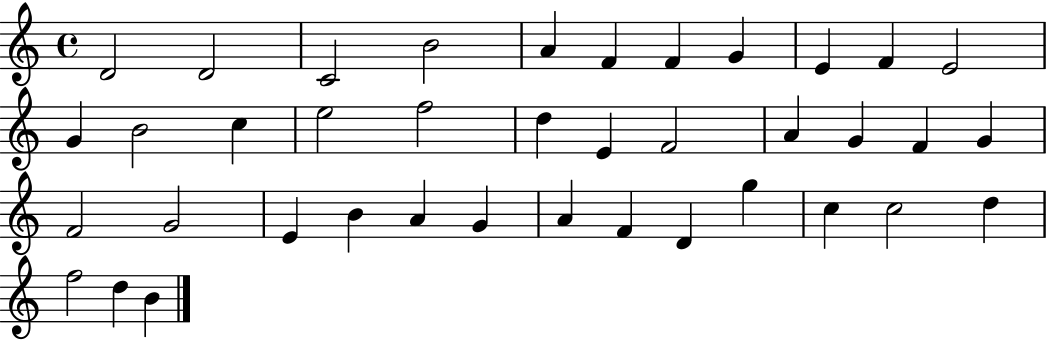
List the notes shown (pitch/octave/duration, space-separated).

D4/h D4/h C4/h B4/h A4/q F4/q F4/q G4/q E4/q F4/q E4/h G4/q B4/h C5/q E5/h F5/h D5/q E4/q F4/h A4/q G4/q F4/q G4/q F4/h G4/h E4/q B4/q A4/q G4/q A4/q F4/q D4/q G5/q C5/q C5/h D5/q F5/h D5/q B4/q